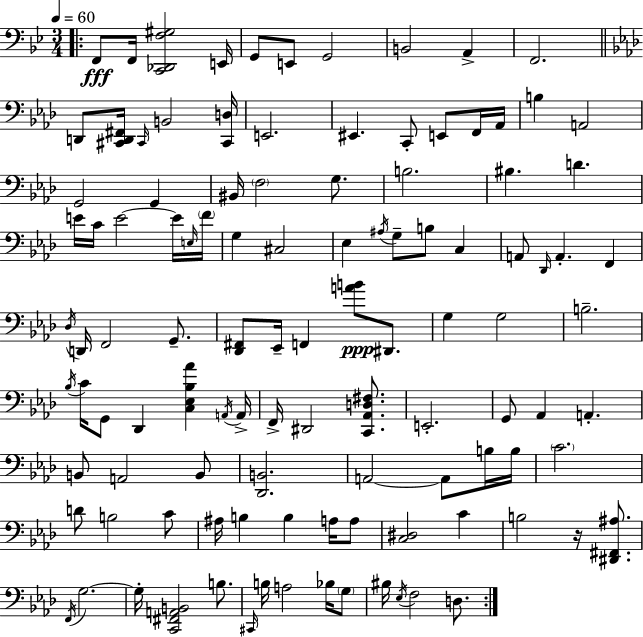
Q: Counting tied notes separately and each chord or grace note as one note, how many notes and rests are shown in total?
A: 110